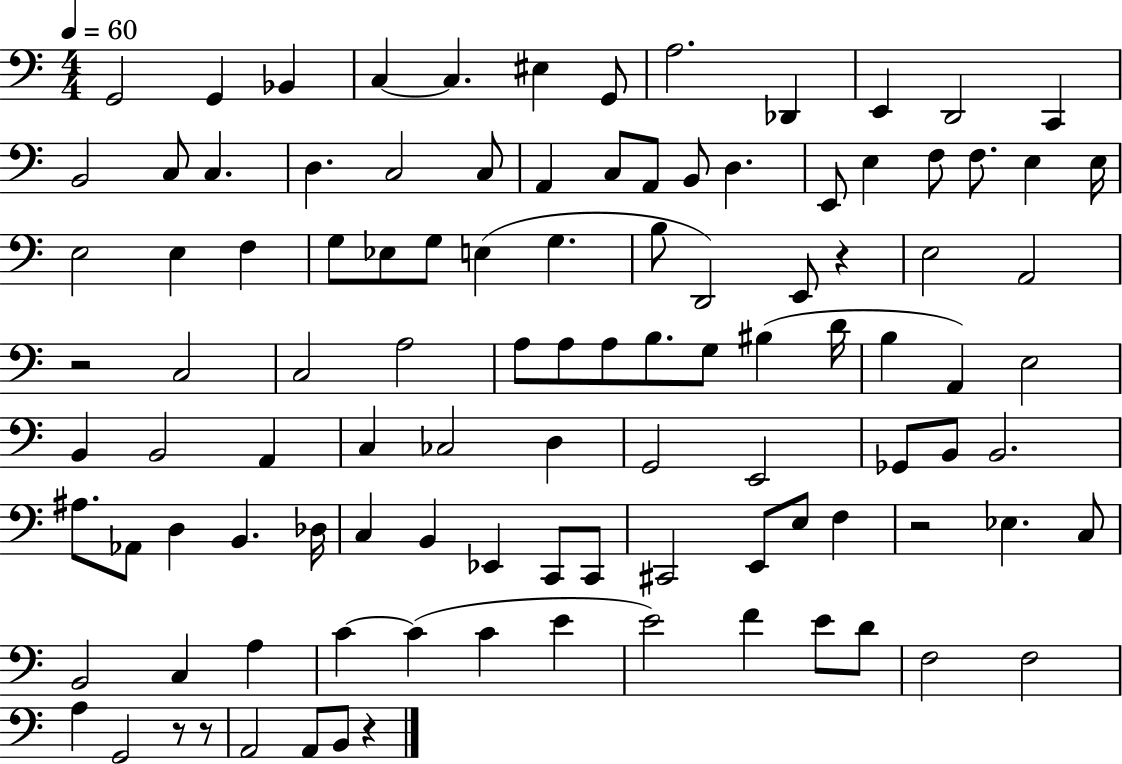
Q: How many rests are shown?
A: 6